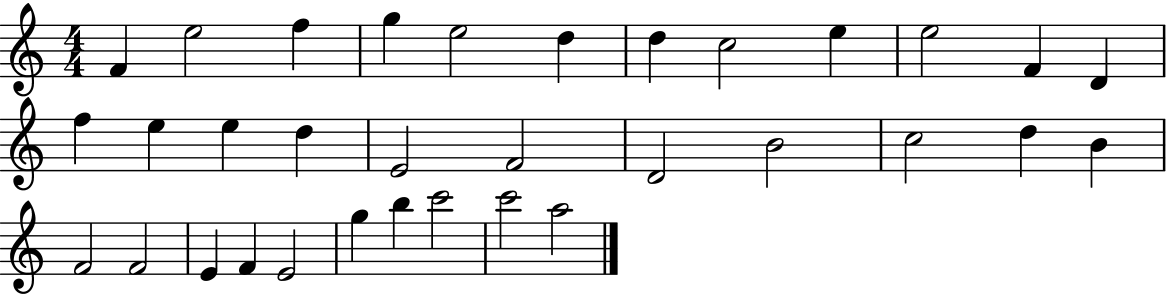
X:1
T:
M:4/4
L:1/8
K:C
F2 e4 f2 | g2 e4 d2 | d2 c4 e2 | e4 F2 D2 |
f2 e2 e2 d2 | E4 F4 | D4 B4 | c4 d2 B2 |
F4 F4 | E2 F2 E4 | g2 b2 c'4 | c'4 a4 |]